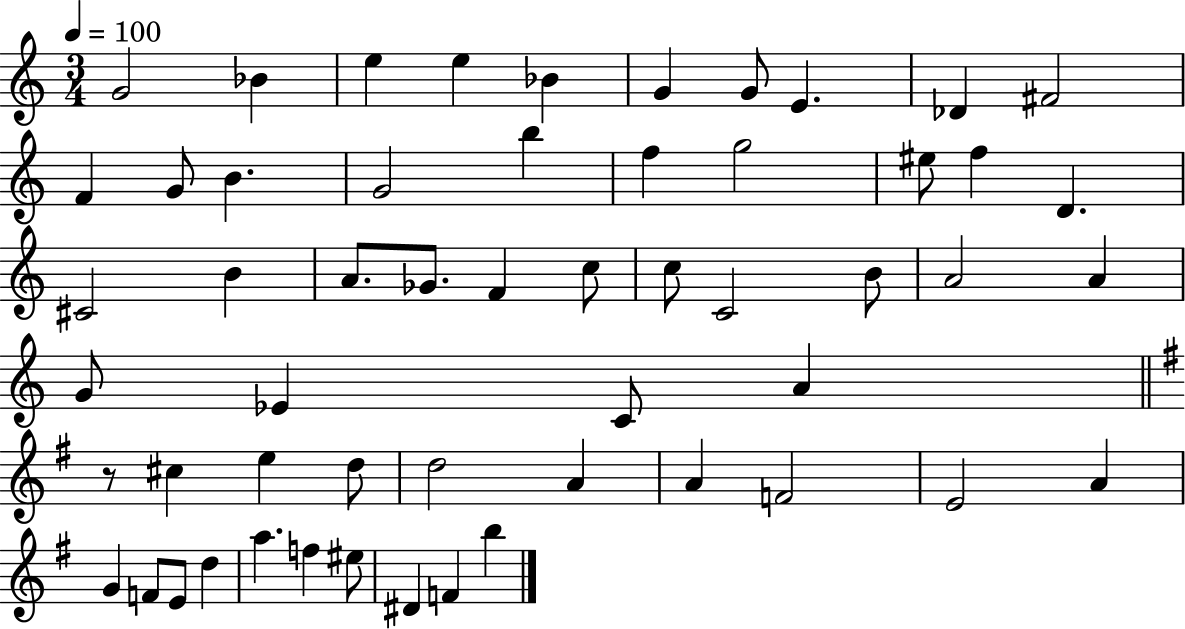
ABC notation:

X:1
T:
M:3/4
L:1/8
Q:1/4=100
K:C
G4 _B2 | e2 e2 _B2 | G2 G E3 | _D2 ^F4 |
F2 G B3 | G4 b2 | f2 g4 | ^e f2 D3 |
^C4 B2 | A3/2 _G3/2 F2 c | c C4 B | A4 A2 |
G _E2 C A2 ||
K:Em
z ^c2 e2 d | d4 A2 | A2 =F4 | E4 A2 |
G2 =F E d2 | a3 =f2 ^e | ^D2 =F2 b2 |]